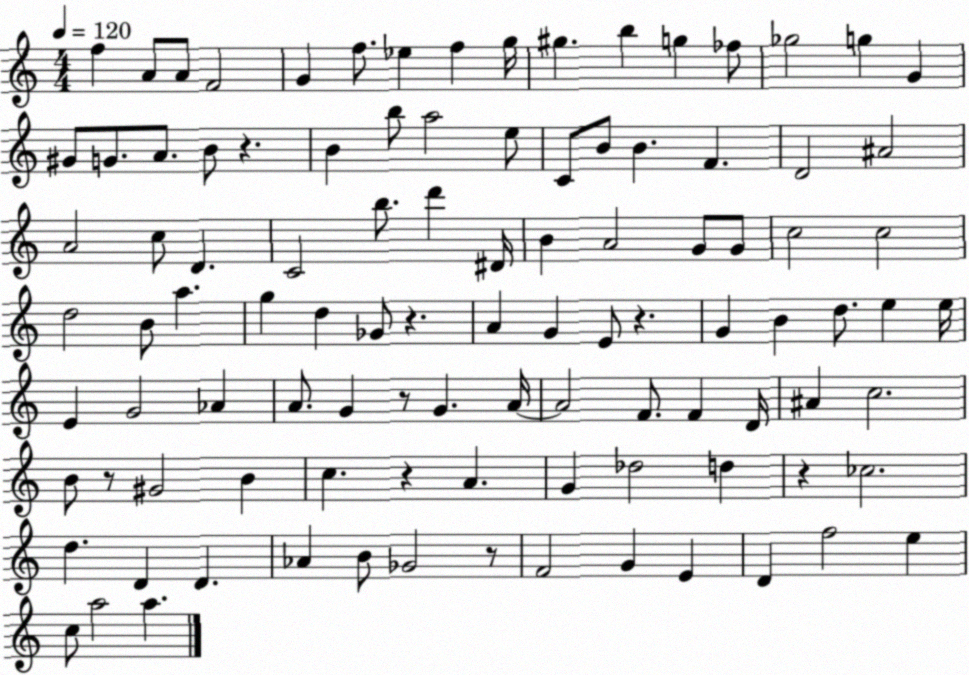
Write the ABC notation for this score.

X:1
T:
M:4/4
L:1/8
Q:1/4=120
K:C
f2 A A F4 | G2 f3/2 _e2 f2 g/2 | ^g3 b2 =g2 _f | _g4 =g2 =G2 |
^G =G3/2 A3/2 B z3 | B2 b a4 e | C B B3 F3 | D4 ^A4 |
A4 c D3 | C4 b3/2 d'2 ^D/2 | B2 A4 G G | c4 c4 |
d4 B a3 | g2 d2 _G z3 | A2 G2 E z3 | G2 B2 d3/2 e2 e/2 |
E2 G4 _A2 | A3/2 G2 z G3 A/2- | A4 F3/2 F2 D/2 | ^A2 c6 |
B z ^G4 B2 | c3 z2 A3 | G2 _d4 =d2 | z2 _c6 |
d3 D2 D3 | _A2 B _G4 z | F4 G2 E2 | D2 f4 e2 |
c a4 a3 |]